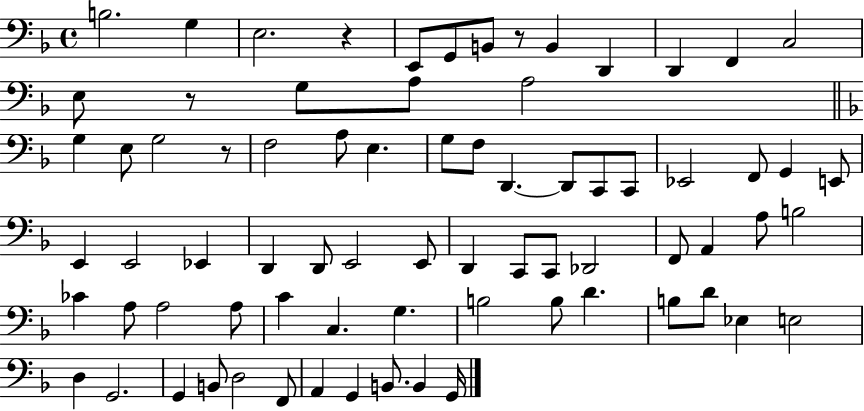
X:1
T:
M:C
L:1/8
K:F clef=bass
=B,6 G,2 | E,6 z2 | E,, G,, =B,, z =B,,2 D,,2 | D,,2 F,,2 C,4 |
E, z G, A, A,4 ||
K:F clef=bass
G,2 E, G,4 z | F,4 A, E,3 | G, F, D,,3- D,, C,, C,, | _E,,4 F,, G,,2 =E,, |
E,,2 E,,4 _E,,2 | D,,2 D,, E,,4 E,, | D,,2 C,, C,, _D,,4 | F,, A,,2 A, =B,4 |
_C2 A, A,4 A, | C2 C,3 G,3 | =B,4 =B, D3 | =B, D _E,2 =E,4 |
D,2 G,,6 | G,,2 =B,, D,4 F,, | A,,2 G,,2 =B,,3/2 =B,,2 G,,/2 |]